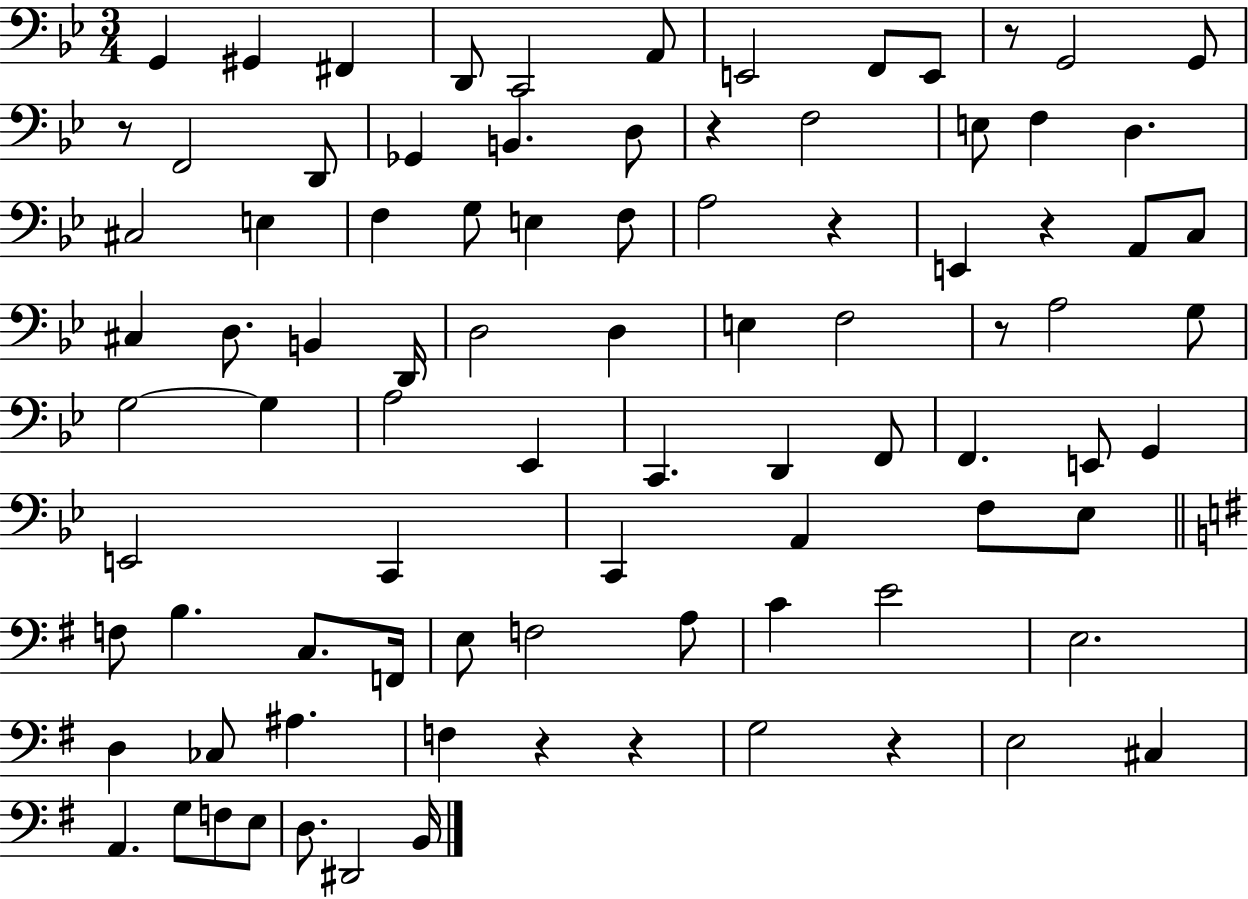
X:1
T:
M:3/4
L:1/8
K:Bb clef=bass
G,,2 ^G,,2 ^F,,2 | D,, C,,4 A,, | =E,,4 F,, =E,, | z G,,4 G,, |
z F,,4 D,, | _G,,2 =B,,3 D, | z2 F,4 | =E, F,2 D,3 |
^C,4 =E,2 | F,2 G, =E,2 F, | A,4 z2 | =E,,2 z2 A,, C, |
^C,2 D,3/2 =B,,2 D,,/2 | D,4 D,2 | =E,2 F,4 | z A,4 G, |
G,4- G,2 | A,4 E,,2 | C,,3 D,,2 F,, | F,,3 =E,, G,,2 |
=E,,4 C,,2 | C,,2 A,,2 F, E, ||
K:G clef=bass
=F, B,3 C,3/2 =F,,/2 | E, =F,4 A, | C2 E4 | E,6 |
D,2 _C, ^A,3 | =F,2 z2 z2 | G,4 z2 | E,4 ^C,2 |
A,,3 G, =F, E, | D,3/2 ^D,,4 B,,/2 |]